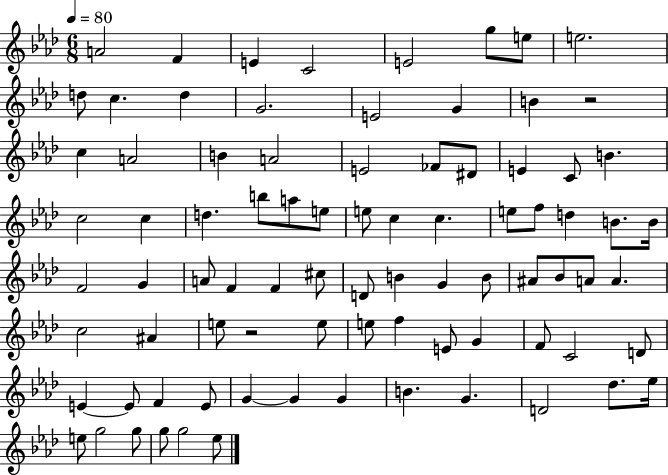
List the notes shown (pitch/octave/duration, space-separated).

A4/h F4/q E4/q C4/h E4/h G5/e E5/e E5/h. D5/e C5/q. D5/q G4/h. E4/h G4/q B4/q R/h C5/q A4/h B4/q A4/h E4/h Fb4/e D#4/e E4/q C4/e B4/q. C5/h C5/q D5/q. B5/e A5/e E5/e E5/e C5/q C5/q. E5/e F5/e D5/q B4/e. B4/s F4/h G4/q A4/e F4/q F4/q C#5/e D4/e B4/q G4/q B4/e A#4/e Bb4/e A4/e A4/q. C5/h A#4/q E5/e R/h E5/e E5/e F5/q E4/e G4/q F4/e C4/h D4/e E4/q E4/e F4/q E4/e G4/q G4/q G4/q B4/q. G4/q. D4/h Db5/e. Eb5/s E5/e G5/h G5/e G5/e G5/h Eb5/e